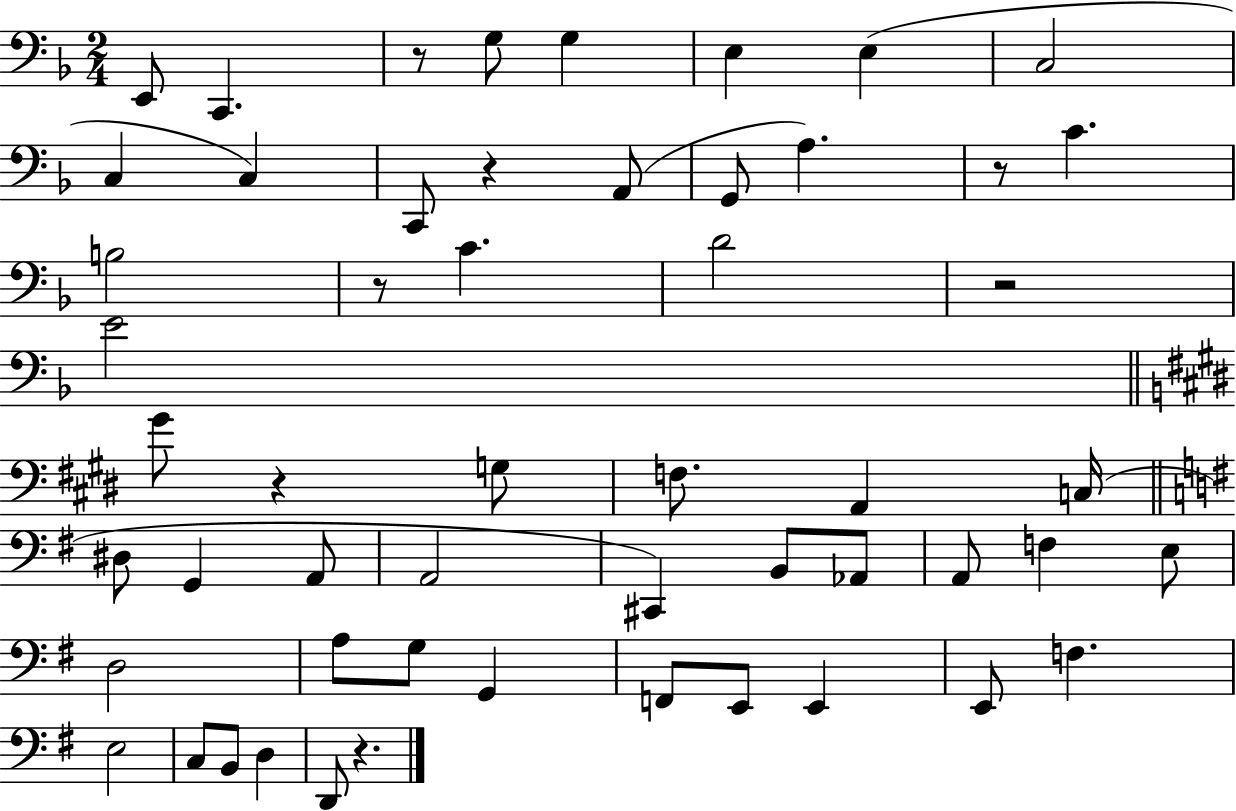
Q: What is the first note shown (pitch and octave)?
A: E2